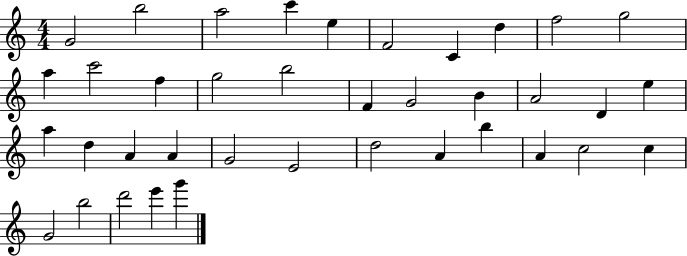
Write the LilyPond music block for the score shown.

{
  \clef treble
  \numericTimeSignature
  \time 4/4
  \key c \major
  g'2 b''2 | a''2 c'''4 e''4 | f'2 c'4 d''4 | f''2 g''2 | \break a''4 c'''2 f''4 | g''2 b''2 | f'4 g'2 b'4 | a'2 d'4 e''4 | \break a''4 d''4 a'4 a'4 | g'2 e'2 | d''2 a'4 b''4 | a'4 c''2 c''4 | \break g'2 b''2 | d'''2 e'''4 g'''4 | \bar "|."
}